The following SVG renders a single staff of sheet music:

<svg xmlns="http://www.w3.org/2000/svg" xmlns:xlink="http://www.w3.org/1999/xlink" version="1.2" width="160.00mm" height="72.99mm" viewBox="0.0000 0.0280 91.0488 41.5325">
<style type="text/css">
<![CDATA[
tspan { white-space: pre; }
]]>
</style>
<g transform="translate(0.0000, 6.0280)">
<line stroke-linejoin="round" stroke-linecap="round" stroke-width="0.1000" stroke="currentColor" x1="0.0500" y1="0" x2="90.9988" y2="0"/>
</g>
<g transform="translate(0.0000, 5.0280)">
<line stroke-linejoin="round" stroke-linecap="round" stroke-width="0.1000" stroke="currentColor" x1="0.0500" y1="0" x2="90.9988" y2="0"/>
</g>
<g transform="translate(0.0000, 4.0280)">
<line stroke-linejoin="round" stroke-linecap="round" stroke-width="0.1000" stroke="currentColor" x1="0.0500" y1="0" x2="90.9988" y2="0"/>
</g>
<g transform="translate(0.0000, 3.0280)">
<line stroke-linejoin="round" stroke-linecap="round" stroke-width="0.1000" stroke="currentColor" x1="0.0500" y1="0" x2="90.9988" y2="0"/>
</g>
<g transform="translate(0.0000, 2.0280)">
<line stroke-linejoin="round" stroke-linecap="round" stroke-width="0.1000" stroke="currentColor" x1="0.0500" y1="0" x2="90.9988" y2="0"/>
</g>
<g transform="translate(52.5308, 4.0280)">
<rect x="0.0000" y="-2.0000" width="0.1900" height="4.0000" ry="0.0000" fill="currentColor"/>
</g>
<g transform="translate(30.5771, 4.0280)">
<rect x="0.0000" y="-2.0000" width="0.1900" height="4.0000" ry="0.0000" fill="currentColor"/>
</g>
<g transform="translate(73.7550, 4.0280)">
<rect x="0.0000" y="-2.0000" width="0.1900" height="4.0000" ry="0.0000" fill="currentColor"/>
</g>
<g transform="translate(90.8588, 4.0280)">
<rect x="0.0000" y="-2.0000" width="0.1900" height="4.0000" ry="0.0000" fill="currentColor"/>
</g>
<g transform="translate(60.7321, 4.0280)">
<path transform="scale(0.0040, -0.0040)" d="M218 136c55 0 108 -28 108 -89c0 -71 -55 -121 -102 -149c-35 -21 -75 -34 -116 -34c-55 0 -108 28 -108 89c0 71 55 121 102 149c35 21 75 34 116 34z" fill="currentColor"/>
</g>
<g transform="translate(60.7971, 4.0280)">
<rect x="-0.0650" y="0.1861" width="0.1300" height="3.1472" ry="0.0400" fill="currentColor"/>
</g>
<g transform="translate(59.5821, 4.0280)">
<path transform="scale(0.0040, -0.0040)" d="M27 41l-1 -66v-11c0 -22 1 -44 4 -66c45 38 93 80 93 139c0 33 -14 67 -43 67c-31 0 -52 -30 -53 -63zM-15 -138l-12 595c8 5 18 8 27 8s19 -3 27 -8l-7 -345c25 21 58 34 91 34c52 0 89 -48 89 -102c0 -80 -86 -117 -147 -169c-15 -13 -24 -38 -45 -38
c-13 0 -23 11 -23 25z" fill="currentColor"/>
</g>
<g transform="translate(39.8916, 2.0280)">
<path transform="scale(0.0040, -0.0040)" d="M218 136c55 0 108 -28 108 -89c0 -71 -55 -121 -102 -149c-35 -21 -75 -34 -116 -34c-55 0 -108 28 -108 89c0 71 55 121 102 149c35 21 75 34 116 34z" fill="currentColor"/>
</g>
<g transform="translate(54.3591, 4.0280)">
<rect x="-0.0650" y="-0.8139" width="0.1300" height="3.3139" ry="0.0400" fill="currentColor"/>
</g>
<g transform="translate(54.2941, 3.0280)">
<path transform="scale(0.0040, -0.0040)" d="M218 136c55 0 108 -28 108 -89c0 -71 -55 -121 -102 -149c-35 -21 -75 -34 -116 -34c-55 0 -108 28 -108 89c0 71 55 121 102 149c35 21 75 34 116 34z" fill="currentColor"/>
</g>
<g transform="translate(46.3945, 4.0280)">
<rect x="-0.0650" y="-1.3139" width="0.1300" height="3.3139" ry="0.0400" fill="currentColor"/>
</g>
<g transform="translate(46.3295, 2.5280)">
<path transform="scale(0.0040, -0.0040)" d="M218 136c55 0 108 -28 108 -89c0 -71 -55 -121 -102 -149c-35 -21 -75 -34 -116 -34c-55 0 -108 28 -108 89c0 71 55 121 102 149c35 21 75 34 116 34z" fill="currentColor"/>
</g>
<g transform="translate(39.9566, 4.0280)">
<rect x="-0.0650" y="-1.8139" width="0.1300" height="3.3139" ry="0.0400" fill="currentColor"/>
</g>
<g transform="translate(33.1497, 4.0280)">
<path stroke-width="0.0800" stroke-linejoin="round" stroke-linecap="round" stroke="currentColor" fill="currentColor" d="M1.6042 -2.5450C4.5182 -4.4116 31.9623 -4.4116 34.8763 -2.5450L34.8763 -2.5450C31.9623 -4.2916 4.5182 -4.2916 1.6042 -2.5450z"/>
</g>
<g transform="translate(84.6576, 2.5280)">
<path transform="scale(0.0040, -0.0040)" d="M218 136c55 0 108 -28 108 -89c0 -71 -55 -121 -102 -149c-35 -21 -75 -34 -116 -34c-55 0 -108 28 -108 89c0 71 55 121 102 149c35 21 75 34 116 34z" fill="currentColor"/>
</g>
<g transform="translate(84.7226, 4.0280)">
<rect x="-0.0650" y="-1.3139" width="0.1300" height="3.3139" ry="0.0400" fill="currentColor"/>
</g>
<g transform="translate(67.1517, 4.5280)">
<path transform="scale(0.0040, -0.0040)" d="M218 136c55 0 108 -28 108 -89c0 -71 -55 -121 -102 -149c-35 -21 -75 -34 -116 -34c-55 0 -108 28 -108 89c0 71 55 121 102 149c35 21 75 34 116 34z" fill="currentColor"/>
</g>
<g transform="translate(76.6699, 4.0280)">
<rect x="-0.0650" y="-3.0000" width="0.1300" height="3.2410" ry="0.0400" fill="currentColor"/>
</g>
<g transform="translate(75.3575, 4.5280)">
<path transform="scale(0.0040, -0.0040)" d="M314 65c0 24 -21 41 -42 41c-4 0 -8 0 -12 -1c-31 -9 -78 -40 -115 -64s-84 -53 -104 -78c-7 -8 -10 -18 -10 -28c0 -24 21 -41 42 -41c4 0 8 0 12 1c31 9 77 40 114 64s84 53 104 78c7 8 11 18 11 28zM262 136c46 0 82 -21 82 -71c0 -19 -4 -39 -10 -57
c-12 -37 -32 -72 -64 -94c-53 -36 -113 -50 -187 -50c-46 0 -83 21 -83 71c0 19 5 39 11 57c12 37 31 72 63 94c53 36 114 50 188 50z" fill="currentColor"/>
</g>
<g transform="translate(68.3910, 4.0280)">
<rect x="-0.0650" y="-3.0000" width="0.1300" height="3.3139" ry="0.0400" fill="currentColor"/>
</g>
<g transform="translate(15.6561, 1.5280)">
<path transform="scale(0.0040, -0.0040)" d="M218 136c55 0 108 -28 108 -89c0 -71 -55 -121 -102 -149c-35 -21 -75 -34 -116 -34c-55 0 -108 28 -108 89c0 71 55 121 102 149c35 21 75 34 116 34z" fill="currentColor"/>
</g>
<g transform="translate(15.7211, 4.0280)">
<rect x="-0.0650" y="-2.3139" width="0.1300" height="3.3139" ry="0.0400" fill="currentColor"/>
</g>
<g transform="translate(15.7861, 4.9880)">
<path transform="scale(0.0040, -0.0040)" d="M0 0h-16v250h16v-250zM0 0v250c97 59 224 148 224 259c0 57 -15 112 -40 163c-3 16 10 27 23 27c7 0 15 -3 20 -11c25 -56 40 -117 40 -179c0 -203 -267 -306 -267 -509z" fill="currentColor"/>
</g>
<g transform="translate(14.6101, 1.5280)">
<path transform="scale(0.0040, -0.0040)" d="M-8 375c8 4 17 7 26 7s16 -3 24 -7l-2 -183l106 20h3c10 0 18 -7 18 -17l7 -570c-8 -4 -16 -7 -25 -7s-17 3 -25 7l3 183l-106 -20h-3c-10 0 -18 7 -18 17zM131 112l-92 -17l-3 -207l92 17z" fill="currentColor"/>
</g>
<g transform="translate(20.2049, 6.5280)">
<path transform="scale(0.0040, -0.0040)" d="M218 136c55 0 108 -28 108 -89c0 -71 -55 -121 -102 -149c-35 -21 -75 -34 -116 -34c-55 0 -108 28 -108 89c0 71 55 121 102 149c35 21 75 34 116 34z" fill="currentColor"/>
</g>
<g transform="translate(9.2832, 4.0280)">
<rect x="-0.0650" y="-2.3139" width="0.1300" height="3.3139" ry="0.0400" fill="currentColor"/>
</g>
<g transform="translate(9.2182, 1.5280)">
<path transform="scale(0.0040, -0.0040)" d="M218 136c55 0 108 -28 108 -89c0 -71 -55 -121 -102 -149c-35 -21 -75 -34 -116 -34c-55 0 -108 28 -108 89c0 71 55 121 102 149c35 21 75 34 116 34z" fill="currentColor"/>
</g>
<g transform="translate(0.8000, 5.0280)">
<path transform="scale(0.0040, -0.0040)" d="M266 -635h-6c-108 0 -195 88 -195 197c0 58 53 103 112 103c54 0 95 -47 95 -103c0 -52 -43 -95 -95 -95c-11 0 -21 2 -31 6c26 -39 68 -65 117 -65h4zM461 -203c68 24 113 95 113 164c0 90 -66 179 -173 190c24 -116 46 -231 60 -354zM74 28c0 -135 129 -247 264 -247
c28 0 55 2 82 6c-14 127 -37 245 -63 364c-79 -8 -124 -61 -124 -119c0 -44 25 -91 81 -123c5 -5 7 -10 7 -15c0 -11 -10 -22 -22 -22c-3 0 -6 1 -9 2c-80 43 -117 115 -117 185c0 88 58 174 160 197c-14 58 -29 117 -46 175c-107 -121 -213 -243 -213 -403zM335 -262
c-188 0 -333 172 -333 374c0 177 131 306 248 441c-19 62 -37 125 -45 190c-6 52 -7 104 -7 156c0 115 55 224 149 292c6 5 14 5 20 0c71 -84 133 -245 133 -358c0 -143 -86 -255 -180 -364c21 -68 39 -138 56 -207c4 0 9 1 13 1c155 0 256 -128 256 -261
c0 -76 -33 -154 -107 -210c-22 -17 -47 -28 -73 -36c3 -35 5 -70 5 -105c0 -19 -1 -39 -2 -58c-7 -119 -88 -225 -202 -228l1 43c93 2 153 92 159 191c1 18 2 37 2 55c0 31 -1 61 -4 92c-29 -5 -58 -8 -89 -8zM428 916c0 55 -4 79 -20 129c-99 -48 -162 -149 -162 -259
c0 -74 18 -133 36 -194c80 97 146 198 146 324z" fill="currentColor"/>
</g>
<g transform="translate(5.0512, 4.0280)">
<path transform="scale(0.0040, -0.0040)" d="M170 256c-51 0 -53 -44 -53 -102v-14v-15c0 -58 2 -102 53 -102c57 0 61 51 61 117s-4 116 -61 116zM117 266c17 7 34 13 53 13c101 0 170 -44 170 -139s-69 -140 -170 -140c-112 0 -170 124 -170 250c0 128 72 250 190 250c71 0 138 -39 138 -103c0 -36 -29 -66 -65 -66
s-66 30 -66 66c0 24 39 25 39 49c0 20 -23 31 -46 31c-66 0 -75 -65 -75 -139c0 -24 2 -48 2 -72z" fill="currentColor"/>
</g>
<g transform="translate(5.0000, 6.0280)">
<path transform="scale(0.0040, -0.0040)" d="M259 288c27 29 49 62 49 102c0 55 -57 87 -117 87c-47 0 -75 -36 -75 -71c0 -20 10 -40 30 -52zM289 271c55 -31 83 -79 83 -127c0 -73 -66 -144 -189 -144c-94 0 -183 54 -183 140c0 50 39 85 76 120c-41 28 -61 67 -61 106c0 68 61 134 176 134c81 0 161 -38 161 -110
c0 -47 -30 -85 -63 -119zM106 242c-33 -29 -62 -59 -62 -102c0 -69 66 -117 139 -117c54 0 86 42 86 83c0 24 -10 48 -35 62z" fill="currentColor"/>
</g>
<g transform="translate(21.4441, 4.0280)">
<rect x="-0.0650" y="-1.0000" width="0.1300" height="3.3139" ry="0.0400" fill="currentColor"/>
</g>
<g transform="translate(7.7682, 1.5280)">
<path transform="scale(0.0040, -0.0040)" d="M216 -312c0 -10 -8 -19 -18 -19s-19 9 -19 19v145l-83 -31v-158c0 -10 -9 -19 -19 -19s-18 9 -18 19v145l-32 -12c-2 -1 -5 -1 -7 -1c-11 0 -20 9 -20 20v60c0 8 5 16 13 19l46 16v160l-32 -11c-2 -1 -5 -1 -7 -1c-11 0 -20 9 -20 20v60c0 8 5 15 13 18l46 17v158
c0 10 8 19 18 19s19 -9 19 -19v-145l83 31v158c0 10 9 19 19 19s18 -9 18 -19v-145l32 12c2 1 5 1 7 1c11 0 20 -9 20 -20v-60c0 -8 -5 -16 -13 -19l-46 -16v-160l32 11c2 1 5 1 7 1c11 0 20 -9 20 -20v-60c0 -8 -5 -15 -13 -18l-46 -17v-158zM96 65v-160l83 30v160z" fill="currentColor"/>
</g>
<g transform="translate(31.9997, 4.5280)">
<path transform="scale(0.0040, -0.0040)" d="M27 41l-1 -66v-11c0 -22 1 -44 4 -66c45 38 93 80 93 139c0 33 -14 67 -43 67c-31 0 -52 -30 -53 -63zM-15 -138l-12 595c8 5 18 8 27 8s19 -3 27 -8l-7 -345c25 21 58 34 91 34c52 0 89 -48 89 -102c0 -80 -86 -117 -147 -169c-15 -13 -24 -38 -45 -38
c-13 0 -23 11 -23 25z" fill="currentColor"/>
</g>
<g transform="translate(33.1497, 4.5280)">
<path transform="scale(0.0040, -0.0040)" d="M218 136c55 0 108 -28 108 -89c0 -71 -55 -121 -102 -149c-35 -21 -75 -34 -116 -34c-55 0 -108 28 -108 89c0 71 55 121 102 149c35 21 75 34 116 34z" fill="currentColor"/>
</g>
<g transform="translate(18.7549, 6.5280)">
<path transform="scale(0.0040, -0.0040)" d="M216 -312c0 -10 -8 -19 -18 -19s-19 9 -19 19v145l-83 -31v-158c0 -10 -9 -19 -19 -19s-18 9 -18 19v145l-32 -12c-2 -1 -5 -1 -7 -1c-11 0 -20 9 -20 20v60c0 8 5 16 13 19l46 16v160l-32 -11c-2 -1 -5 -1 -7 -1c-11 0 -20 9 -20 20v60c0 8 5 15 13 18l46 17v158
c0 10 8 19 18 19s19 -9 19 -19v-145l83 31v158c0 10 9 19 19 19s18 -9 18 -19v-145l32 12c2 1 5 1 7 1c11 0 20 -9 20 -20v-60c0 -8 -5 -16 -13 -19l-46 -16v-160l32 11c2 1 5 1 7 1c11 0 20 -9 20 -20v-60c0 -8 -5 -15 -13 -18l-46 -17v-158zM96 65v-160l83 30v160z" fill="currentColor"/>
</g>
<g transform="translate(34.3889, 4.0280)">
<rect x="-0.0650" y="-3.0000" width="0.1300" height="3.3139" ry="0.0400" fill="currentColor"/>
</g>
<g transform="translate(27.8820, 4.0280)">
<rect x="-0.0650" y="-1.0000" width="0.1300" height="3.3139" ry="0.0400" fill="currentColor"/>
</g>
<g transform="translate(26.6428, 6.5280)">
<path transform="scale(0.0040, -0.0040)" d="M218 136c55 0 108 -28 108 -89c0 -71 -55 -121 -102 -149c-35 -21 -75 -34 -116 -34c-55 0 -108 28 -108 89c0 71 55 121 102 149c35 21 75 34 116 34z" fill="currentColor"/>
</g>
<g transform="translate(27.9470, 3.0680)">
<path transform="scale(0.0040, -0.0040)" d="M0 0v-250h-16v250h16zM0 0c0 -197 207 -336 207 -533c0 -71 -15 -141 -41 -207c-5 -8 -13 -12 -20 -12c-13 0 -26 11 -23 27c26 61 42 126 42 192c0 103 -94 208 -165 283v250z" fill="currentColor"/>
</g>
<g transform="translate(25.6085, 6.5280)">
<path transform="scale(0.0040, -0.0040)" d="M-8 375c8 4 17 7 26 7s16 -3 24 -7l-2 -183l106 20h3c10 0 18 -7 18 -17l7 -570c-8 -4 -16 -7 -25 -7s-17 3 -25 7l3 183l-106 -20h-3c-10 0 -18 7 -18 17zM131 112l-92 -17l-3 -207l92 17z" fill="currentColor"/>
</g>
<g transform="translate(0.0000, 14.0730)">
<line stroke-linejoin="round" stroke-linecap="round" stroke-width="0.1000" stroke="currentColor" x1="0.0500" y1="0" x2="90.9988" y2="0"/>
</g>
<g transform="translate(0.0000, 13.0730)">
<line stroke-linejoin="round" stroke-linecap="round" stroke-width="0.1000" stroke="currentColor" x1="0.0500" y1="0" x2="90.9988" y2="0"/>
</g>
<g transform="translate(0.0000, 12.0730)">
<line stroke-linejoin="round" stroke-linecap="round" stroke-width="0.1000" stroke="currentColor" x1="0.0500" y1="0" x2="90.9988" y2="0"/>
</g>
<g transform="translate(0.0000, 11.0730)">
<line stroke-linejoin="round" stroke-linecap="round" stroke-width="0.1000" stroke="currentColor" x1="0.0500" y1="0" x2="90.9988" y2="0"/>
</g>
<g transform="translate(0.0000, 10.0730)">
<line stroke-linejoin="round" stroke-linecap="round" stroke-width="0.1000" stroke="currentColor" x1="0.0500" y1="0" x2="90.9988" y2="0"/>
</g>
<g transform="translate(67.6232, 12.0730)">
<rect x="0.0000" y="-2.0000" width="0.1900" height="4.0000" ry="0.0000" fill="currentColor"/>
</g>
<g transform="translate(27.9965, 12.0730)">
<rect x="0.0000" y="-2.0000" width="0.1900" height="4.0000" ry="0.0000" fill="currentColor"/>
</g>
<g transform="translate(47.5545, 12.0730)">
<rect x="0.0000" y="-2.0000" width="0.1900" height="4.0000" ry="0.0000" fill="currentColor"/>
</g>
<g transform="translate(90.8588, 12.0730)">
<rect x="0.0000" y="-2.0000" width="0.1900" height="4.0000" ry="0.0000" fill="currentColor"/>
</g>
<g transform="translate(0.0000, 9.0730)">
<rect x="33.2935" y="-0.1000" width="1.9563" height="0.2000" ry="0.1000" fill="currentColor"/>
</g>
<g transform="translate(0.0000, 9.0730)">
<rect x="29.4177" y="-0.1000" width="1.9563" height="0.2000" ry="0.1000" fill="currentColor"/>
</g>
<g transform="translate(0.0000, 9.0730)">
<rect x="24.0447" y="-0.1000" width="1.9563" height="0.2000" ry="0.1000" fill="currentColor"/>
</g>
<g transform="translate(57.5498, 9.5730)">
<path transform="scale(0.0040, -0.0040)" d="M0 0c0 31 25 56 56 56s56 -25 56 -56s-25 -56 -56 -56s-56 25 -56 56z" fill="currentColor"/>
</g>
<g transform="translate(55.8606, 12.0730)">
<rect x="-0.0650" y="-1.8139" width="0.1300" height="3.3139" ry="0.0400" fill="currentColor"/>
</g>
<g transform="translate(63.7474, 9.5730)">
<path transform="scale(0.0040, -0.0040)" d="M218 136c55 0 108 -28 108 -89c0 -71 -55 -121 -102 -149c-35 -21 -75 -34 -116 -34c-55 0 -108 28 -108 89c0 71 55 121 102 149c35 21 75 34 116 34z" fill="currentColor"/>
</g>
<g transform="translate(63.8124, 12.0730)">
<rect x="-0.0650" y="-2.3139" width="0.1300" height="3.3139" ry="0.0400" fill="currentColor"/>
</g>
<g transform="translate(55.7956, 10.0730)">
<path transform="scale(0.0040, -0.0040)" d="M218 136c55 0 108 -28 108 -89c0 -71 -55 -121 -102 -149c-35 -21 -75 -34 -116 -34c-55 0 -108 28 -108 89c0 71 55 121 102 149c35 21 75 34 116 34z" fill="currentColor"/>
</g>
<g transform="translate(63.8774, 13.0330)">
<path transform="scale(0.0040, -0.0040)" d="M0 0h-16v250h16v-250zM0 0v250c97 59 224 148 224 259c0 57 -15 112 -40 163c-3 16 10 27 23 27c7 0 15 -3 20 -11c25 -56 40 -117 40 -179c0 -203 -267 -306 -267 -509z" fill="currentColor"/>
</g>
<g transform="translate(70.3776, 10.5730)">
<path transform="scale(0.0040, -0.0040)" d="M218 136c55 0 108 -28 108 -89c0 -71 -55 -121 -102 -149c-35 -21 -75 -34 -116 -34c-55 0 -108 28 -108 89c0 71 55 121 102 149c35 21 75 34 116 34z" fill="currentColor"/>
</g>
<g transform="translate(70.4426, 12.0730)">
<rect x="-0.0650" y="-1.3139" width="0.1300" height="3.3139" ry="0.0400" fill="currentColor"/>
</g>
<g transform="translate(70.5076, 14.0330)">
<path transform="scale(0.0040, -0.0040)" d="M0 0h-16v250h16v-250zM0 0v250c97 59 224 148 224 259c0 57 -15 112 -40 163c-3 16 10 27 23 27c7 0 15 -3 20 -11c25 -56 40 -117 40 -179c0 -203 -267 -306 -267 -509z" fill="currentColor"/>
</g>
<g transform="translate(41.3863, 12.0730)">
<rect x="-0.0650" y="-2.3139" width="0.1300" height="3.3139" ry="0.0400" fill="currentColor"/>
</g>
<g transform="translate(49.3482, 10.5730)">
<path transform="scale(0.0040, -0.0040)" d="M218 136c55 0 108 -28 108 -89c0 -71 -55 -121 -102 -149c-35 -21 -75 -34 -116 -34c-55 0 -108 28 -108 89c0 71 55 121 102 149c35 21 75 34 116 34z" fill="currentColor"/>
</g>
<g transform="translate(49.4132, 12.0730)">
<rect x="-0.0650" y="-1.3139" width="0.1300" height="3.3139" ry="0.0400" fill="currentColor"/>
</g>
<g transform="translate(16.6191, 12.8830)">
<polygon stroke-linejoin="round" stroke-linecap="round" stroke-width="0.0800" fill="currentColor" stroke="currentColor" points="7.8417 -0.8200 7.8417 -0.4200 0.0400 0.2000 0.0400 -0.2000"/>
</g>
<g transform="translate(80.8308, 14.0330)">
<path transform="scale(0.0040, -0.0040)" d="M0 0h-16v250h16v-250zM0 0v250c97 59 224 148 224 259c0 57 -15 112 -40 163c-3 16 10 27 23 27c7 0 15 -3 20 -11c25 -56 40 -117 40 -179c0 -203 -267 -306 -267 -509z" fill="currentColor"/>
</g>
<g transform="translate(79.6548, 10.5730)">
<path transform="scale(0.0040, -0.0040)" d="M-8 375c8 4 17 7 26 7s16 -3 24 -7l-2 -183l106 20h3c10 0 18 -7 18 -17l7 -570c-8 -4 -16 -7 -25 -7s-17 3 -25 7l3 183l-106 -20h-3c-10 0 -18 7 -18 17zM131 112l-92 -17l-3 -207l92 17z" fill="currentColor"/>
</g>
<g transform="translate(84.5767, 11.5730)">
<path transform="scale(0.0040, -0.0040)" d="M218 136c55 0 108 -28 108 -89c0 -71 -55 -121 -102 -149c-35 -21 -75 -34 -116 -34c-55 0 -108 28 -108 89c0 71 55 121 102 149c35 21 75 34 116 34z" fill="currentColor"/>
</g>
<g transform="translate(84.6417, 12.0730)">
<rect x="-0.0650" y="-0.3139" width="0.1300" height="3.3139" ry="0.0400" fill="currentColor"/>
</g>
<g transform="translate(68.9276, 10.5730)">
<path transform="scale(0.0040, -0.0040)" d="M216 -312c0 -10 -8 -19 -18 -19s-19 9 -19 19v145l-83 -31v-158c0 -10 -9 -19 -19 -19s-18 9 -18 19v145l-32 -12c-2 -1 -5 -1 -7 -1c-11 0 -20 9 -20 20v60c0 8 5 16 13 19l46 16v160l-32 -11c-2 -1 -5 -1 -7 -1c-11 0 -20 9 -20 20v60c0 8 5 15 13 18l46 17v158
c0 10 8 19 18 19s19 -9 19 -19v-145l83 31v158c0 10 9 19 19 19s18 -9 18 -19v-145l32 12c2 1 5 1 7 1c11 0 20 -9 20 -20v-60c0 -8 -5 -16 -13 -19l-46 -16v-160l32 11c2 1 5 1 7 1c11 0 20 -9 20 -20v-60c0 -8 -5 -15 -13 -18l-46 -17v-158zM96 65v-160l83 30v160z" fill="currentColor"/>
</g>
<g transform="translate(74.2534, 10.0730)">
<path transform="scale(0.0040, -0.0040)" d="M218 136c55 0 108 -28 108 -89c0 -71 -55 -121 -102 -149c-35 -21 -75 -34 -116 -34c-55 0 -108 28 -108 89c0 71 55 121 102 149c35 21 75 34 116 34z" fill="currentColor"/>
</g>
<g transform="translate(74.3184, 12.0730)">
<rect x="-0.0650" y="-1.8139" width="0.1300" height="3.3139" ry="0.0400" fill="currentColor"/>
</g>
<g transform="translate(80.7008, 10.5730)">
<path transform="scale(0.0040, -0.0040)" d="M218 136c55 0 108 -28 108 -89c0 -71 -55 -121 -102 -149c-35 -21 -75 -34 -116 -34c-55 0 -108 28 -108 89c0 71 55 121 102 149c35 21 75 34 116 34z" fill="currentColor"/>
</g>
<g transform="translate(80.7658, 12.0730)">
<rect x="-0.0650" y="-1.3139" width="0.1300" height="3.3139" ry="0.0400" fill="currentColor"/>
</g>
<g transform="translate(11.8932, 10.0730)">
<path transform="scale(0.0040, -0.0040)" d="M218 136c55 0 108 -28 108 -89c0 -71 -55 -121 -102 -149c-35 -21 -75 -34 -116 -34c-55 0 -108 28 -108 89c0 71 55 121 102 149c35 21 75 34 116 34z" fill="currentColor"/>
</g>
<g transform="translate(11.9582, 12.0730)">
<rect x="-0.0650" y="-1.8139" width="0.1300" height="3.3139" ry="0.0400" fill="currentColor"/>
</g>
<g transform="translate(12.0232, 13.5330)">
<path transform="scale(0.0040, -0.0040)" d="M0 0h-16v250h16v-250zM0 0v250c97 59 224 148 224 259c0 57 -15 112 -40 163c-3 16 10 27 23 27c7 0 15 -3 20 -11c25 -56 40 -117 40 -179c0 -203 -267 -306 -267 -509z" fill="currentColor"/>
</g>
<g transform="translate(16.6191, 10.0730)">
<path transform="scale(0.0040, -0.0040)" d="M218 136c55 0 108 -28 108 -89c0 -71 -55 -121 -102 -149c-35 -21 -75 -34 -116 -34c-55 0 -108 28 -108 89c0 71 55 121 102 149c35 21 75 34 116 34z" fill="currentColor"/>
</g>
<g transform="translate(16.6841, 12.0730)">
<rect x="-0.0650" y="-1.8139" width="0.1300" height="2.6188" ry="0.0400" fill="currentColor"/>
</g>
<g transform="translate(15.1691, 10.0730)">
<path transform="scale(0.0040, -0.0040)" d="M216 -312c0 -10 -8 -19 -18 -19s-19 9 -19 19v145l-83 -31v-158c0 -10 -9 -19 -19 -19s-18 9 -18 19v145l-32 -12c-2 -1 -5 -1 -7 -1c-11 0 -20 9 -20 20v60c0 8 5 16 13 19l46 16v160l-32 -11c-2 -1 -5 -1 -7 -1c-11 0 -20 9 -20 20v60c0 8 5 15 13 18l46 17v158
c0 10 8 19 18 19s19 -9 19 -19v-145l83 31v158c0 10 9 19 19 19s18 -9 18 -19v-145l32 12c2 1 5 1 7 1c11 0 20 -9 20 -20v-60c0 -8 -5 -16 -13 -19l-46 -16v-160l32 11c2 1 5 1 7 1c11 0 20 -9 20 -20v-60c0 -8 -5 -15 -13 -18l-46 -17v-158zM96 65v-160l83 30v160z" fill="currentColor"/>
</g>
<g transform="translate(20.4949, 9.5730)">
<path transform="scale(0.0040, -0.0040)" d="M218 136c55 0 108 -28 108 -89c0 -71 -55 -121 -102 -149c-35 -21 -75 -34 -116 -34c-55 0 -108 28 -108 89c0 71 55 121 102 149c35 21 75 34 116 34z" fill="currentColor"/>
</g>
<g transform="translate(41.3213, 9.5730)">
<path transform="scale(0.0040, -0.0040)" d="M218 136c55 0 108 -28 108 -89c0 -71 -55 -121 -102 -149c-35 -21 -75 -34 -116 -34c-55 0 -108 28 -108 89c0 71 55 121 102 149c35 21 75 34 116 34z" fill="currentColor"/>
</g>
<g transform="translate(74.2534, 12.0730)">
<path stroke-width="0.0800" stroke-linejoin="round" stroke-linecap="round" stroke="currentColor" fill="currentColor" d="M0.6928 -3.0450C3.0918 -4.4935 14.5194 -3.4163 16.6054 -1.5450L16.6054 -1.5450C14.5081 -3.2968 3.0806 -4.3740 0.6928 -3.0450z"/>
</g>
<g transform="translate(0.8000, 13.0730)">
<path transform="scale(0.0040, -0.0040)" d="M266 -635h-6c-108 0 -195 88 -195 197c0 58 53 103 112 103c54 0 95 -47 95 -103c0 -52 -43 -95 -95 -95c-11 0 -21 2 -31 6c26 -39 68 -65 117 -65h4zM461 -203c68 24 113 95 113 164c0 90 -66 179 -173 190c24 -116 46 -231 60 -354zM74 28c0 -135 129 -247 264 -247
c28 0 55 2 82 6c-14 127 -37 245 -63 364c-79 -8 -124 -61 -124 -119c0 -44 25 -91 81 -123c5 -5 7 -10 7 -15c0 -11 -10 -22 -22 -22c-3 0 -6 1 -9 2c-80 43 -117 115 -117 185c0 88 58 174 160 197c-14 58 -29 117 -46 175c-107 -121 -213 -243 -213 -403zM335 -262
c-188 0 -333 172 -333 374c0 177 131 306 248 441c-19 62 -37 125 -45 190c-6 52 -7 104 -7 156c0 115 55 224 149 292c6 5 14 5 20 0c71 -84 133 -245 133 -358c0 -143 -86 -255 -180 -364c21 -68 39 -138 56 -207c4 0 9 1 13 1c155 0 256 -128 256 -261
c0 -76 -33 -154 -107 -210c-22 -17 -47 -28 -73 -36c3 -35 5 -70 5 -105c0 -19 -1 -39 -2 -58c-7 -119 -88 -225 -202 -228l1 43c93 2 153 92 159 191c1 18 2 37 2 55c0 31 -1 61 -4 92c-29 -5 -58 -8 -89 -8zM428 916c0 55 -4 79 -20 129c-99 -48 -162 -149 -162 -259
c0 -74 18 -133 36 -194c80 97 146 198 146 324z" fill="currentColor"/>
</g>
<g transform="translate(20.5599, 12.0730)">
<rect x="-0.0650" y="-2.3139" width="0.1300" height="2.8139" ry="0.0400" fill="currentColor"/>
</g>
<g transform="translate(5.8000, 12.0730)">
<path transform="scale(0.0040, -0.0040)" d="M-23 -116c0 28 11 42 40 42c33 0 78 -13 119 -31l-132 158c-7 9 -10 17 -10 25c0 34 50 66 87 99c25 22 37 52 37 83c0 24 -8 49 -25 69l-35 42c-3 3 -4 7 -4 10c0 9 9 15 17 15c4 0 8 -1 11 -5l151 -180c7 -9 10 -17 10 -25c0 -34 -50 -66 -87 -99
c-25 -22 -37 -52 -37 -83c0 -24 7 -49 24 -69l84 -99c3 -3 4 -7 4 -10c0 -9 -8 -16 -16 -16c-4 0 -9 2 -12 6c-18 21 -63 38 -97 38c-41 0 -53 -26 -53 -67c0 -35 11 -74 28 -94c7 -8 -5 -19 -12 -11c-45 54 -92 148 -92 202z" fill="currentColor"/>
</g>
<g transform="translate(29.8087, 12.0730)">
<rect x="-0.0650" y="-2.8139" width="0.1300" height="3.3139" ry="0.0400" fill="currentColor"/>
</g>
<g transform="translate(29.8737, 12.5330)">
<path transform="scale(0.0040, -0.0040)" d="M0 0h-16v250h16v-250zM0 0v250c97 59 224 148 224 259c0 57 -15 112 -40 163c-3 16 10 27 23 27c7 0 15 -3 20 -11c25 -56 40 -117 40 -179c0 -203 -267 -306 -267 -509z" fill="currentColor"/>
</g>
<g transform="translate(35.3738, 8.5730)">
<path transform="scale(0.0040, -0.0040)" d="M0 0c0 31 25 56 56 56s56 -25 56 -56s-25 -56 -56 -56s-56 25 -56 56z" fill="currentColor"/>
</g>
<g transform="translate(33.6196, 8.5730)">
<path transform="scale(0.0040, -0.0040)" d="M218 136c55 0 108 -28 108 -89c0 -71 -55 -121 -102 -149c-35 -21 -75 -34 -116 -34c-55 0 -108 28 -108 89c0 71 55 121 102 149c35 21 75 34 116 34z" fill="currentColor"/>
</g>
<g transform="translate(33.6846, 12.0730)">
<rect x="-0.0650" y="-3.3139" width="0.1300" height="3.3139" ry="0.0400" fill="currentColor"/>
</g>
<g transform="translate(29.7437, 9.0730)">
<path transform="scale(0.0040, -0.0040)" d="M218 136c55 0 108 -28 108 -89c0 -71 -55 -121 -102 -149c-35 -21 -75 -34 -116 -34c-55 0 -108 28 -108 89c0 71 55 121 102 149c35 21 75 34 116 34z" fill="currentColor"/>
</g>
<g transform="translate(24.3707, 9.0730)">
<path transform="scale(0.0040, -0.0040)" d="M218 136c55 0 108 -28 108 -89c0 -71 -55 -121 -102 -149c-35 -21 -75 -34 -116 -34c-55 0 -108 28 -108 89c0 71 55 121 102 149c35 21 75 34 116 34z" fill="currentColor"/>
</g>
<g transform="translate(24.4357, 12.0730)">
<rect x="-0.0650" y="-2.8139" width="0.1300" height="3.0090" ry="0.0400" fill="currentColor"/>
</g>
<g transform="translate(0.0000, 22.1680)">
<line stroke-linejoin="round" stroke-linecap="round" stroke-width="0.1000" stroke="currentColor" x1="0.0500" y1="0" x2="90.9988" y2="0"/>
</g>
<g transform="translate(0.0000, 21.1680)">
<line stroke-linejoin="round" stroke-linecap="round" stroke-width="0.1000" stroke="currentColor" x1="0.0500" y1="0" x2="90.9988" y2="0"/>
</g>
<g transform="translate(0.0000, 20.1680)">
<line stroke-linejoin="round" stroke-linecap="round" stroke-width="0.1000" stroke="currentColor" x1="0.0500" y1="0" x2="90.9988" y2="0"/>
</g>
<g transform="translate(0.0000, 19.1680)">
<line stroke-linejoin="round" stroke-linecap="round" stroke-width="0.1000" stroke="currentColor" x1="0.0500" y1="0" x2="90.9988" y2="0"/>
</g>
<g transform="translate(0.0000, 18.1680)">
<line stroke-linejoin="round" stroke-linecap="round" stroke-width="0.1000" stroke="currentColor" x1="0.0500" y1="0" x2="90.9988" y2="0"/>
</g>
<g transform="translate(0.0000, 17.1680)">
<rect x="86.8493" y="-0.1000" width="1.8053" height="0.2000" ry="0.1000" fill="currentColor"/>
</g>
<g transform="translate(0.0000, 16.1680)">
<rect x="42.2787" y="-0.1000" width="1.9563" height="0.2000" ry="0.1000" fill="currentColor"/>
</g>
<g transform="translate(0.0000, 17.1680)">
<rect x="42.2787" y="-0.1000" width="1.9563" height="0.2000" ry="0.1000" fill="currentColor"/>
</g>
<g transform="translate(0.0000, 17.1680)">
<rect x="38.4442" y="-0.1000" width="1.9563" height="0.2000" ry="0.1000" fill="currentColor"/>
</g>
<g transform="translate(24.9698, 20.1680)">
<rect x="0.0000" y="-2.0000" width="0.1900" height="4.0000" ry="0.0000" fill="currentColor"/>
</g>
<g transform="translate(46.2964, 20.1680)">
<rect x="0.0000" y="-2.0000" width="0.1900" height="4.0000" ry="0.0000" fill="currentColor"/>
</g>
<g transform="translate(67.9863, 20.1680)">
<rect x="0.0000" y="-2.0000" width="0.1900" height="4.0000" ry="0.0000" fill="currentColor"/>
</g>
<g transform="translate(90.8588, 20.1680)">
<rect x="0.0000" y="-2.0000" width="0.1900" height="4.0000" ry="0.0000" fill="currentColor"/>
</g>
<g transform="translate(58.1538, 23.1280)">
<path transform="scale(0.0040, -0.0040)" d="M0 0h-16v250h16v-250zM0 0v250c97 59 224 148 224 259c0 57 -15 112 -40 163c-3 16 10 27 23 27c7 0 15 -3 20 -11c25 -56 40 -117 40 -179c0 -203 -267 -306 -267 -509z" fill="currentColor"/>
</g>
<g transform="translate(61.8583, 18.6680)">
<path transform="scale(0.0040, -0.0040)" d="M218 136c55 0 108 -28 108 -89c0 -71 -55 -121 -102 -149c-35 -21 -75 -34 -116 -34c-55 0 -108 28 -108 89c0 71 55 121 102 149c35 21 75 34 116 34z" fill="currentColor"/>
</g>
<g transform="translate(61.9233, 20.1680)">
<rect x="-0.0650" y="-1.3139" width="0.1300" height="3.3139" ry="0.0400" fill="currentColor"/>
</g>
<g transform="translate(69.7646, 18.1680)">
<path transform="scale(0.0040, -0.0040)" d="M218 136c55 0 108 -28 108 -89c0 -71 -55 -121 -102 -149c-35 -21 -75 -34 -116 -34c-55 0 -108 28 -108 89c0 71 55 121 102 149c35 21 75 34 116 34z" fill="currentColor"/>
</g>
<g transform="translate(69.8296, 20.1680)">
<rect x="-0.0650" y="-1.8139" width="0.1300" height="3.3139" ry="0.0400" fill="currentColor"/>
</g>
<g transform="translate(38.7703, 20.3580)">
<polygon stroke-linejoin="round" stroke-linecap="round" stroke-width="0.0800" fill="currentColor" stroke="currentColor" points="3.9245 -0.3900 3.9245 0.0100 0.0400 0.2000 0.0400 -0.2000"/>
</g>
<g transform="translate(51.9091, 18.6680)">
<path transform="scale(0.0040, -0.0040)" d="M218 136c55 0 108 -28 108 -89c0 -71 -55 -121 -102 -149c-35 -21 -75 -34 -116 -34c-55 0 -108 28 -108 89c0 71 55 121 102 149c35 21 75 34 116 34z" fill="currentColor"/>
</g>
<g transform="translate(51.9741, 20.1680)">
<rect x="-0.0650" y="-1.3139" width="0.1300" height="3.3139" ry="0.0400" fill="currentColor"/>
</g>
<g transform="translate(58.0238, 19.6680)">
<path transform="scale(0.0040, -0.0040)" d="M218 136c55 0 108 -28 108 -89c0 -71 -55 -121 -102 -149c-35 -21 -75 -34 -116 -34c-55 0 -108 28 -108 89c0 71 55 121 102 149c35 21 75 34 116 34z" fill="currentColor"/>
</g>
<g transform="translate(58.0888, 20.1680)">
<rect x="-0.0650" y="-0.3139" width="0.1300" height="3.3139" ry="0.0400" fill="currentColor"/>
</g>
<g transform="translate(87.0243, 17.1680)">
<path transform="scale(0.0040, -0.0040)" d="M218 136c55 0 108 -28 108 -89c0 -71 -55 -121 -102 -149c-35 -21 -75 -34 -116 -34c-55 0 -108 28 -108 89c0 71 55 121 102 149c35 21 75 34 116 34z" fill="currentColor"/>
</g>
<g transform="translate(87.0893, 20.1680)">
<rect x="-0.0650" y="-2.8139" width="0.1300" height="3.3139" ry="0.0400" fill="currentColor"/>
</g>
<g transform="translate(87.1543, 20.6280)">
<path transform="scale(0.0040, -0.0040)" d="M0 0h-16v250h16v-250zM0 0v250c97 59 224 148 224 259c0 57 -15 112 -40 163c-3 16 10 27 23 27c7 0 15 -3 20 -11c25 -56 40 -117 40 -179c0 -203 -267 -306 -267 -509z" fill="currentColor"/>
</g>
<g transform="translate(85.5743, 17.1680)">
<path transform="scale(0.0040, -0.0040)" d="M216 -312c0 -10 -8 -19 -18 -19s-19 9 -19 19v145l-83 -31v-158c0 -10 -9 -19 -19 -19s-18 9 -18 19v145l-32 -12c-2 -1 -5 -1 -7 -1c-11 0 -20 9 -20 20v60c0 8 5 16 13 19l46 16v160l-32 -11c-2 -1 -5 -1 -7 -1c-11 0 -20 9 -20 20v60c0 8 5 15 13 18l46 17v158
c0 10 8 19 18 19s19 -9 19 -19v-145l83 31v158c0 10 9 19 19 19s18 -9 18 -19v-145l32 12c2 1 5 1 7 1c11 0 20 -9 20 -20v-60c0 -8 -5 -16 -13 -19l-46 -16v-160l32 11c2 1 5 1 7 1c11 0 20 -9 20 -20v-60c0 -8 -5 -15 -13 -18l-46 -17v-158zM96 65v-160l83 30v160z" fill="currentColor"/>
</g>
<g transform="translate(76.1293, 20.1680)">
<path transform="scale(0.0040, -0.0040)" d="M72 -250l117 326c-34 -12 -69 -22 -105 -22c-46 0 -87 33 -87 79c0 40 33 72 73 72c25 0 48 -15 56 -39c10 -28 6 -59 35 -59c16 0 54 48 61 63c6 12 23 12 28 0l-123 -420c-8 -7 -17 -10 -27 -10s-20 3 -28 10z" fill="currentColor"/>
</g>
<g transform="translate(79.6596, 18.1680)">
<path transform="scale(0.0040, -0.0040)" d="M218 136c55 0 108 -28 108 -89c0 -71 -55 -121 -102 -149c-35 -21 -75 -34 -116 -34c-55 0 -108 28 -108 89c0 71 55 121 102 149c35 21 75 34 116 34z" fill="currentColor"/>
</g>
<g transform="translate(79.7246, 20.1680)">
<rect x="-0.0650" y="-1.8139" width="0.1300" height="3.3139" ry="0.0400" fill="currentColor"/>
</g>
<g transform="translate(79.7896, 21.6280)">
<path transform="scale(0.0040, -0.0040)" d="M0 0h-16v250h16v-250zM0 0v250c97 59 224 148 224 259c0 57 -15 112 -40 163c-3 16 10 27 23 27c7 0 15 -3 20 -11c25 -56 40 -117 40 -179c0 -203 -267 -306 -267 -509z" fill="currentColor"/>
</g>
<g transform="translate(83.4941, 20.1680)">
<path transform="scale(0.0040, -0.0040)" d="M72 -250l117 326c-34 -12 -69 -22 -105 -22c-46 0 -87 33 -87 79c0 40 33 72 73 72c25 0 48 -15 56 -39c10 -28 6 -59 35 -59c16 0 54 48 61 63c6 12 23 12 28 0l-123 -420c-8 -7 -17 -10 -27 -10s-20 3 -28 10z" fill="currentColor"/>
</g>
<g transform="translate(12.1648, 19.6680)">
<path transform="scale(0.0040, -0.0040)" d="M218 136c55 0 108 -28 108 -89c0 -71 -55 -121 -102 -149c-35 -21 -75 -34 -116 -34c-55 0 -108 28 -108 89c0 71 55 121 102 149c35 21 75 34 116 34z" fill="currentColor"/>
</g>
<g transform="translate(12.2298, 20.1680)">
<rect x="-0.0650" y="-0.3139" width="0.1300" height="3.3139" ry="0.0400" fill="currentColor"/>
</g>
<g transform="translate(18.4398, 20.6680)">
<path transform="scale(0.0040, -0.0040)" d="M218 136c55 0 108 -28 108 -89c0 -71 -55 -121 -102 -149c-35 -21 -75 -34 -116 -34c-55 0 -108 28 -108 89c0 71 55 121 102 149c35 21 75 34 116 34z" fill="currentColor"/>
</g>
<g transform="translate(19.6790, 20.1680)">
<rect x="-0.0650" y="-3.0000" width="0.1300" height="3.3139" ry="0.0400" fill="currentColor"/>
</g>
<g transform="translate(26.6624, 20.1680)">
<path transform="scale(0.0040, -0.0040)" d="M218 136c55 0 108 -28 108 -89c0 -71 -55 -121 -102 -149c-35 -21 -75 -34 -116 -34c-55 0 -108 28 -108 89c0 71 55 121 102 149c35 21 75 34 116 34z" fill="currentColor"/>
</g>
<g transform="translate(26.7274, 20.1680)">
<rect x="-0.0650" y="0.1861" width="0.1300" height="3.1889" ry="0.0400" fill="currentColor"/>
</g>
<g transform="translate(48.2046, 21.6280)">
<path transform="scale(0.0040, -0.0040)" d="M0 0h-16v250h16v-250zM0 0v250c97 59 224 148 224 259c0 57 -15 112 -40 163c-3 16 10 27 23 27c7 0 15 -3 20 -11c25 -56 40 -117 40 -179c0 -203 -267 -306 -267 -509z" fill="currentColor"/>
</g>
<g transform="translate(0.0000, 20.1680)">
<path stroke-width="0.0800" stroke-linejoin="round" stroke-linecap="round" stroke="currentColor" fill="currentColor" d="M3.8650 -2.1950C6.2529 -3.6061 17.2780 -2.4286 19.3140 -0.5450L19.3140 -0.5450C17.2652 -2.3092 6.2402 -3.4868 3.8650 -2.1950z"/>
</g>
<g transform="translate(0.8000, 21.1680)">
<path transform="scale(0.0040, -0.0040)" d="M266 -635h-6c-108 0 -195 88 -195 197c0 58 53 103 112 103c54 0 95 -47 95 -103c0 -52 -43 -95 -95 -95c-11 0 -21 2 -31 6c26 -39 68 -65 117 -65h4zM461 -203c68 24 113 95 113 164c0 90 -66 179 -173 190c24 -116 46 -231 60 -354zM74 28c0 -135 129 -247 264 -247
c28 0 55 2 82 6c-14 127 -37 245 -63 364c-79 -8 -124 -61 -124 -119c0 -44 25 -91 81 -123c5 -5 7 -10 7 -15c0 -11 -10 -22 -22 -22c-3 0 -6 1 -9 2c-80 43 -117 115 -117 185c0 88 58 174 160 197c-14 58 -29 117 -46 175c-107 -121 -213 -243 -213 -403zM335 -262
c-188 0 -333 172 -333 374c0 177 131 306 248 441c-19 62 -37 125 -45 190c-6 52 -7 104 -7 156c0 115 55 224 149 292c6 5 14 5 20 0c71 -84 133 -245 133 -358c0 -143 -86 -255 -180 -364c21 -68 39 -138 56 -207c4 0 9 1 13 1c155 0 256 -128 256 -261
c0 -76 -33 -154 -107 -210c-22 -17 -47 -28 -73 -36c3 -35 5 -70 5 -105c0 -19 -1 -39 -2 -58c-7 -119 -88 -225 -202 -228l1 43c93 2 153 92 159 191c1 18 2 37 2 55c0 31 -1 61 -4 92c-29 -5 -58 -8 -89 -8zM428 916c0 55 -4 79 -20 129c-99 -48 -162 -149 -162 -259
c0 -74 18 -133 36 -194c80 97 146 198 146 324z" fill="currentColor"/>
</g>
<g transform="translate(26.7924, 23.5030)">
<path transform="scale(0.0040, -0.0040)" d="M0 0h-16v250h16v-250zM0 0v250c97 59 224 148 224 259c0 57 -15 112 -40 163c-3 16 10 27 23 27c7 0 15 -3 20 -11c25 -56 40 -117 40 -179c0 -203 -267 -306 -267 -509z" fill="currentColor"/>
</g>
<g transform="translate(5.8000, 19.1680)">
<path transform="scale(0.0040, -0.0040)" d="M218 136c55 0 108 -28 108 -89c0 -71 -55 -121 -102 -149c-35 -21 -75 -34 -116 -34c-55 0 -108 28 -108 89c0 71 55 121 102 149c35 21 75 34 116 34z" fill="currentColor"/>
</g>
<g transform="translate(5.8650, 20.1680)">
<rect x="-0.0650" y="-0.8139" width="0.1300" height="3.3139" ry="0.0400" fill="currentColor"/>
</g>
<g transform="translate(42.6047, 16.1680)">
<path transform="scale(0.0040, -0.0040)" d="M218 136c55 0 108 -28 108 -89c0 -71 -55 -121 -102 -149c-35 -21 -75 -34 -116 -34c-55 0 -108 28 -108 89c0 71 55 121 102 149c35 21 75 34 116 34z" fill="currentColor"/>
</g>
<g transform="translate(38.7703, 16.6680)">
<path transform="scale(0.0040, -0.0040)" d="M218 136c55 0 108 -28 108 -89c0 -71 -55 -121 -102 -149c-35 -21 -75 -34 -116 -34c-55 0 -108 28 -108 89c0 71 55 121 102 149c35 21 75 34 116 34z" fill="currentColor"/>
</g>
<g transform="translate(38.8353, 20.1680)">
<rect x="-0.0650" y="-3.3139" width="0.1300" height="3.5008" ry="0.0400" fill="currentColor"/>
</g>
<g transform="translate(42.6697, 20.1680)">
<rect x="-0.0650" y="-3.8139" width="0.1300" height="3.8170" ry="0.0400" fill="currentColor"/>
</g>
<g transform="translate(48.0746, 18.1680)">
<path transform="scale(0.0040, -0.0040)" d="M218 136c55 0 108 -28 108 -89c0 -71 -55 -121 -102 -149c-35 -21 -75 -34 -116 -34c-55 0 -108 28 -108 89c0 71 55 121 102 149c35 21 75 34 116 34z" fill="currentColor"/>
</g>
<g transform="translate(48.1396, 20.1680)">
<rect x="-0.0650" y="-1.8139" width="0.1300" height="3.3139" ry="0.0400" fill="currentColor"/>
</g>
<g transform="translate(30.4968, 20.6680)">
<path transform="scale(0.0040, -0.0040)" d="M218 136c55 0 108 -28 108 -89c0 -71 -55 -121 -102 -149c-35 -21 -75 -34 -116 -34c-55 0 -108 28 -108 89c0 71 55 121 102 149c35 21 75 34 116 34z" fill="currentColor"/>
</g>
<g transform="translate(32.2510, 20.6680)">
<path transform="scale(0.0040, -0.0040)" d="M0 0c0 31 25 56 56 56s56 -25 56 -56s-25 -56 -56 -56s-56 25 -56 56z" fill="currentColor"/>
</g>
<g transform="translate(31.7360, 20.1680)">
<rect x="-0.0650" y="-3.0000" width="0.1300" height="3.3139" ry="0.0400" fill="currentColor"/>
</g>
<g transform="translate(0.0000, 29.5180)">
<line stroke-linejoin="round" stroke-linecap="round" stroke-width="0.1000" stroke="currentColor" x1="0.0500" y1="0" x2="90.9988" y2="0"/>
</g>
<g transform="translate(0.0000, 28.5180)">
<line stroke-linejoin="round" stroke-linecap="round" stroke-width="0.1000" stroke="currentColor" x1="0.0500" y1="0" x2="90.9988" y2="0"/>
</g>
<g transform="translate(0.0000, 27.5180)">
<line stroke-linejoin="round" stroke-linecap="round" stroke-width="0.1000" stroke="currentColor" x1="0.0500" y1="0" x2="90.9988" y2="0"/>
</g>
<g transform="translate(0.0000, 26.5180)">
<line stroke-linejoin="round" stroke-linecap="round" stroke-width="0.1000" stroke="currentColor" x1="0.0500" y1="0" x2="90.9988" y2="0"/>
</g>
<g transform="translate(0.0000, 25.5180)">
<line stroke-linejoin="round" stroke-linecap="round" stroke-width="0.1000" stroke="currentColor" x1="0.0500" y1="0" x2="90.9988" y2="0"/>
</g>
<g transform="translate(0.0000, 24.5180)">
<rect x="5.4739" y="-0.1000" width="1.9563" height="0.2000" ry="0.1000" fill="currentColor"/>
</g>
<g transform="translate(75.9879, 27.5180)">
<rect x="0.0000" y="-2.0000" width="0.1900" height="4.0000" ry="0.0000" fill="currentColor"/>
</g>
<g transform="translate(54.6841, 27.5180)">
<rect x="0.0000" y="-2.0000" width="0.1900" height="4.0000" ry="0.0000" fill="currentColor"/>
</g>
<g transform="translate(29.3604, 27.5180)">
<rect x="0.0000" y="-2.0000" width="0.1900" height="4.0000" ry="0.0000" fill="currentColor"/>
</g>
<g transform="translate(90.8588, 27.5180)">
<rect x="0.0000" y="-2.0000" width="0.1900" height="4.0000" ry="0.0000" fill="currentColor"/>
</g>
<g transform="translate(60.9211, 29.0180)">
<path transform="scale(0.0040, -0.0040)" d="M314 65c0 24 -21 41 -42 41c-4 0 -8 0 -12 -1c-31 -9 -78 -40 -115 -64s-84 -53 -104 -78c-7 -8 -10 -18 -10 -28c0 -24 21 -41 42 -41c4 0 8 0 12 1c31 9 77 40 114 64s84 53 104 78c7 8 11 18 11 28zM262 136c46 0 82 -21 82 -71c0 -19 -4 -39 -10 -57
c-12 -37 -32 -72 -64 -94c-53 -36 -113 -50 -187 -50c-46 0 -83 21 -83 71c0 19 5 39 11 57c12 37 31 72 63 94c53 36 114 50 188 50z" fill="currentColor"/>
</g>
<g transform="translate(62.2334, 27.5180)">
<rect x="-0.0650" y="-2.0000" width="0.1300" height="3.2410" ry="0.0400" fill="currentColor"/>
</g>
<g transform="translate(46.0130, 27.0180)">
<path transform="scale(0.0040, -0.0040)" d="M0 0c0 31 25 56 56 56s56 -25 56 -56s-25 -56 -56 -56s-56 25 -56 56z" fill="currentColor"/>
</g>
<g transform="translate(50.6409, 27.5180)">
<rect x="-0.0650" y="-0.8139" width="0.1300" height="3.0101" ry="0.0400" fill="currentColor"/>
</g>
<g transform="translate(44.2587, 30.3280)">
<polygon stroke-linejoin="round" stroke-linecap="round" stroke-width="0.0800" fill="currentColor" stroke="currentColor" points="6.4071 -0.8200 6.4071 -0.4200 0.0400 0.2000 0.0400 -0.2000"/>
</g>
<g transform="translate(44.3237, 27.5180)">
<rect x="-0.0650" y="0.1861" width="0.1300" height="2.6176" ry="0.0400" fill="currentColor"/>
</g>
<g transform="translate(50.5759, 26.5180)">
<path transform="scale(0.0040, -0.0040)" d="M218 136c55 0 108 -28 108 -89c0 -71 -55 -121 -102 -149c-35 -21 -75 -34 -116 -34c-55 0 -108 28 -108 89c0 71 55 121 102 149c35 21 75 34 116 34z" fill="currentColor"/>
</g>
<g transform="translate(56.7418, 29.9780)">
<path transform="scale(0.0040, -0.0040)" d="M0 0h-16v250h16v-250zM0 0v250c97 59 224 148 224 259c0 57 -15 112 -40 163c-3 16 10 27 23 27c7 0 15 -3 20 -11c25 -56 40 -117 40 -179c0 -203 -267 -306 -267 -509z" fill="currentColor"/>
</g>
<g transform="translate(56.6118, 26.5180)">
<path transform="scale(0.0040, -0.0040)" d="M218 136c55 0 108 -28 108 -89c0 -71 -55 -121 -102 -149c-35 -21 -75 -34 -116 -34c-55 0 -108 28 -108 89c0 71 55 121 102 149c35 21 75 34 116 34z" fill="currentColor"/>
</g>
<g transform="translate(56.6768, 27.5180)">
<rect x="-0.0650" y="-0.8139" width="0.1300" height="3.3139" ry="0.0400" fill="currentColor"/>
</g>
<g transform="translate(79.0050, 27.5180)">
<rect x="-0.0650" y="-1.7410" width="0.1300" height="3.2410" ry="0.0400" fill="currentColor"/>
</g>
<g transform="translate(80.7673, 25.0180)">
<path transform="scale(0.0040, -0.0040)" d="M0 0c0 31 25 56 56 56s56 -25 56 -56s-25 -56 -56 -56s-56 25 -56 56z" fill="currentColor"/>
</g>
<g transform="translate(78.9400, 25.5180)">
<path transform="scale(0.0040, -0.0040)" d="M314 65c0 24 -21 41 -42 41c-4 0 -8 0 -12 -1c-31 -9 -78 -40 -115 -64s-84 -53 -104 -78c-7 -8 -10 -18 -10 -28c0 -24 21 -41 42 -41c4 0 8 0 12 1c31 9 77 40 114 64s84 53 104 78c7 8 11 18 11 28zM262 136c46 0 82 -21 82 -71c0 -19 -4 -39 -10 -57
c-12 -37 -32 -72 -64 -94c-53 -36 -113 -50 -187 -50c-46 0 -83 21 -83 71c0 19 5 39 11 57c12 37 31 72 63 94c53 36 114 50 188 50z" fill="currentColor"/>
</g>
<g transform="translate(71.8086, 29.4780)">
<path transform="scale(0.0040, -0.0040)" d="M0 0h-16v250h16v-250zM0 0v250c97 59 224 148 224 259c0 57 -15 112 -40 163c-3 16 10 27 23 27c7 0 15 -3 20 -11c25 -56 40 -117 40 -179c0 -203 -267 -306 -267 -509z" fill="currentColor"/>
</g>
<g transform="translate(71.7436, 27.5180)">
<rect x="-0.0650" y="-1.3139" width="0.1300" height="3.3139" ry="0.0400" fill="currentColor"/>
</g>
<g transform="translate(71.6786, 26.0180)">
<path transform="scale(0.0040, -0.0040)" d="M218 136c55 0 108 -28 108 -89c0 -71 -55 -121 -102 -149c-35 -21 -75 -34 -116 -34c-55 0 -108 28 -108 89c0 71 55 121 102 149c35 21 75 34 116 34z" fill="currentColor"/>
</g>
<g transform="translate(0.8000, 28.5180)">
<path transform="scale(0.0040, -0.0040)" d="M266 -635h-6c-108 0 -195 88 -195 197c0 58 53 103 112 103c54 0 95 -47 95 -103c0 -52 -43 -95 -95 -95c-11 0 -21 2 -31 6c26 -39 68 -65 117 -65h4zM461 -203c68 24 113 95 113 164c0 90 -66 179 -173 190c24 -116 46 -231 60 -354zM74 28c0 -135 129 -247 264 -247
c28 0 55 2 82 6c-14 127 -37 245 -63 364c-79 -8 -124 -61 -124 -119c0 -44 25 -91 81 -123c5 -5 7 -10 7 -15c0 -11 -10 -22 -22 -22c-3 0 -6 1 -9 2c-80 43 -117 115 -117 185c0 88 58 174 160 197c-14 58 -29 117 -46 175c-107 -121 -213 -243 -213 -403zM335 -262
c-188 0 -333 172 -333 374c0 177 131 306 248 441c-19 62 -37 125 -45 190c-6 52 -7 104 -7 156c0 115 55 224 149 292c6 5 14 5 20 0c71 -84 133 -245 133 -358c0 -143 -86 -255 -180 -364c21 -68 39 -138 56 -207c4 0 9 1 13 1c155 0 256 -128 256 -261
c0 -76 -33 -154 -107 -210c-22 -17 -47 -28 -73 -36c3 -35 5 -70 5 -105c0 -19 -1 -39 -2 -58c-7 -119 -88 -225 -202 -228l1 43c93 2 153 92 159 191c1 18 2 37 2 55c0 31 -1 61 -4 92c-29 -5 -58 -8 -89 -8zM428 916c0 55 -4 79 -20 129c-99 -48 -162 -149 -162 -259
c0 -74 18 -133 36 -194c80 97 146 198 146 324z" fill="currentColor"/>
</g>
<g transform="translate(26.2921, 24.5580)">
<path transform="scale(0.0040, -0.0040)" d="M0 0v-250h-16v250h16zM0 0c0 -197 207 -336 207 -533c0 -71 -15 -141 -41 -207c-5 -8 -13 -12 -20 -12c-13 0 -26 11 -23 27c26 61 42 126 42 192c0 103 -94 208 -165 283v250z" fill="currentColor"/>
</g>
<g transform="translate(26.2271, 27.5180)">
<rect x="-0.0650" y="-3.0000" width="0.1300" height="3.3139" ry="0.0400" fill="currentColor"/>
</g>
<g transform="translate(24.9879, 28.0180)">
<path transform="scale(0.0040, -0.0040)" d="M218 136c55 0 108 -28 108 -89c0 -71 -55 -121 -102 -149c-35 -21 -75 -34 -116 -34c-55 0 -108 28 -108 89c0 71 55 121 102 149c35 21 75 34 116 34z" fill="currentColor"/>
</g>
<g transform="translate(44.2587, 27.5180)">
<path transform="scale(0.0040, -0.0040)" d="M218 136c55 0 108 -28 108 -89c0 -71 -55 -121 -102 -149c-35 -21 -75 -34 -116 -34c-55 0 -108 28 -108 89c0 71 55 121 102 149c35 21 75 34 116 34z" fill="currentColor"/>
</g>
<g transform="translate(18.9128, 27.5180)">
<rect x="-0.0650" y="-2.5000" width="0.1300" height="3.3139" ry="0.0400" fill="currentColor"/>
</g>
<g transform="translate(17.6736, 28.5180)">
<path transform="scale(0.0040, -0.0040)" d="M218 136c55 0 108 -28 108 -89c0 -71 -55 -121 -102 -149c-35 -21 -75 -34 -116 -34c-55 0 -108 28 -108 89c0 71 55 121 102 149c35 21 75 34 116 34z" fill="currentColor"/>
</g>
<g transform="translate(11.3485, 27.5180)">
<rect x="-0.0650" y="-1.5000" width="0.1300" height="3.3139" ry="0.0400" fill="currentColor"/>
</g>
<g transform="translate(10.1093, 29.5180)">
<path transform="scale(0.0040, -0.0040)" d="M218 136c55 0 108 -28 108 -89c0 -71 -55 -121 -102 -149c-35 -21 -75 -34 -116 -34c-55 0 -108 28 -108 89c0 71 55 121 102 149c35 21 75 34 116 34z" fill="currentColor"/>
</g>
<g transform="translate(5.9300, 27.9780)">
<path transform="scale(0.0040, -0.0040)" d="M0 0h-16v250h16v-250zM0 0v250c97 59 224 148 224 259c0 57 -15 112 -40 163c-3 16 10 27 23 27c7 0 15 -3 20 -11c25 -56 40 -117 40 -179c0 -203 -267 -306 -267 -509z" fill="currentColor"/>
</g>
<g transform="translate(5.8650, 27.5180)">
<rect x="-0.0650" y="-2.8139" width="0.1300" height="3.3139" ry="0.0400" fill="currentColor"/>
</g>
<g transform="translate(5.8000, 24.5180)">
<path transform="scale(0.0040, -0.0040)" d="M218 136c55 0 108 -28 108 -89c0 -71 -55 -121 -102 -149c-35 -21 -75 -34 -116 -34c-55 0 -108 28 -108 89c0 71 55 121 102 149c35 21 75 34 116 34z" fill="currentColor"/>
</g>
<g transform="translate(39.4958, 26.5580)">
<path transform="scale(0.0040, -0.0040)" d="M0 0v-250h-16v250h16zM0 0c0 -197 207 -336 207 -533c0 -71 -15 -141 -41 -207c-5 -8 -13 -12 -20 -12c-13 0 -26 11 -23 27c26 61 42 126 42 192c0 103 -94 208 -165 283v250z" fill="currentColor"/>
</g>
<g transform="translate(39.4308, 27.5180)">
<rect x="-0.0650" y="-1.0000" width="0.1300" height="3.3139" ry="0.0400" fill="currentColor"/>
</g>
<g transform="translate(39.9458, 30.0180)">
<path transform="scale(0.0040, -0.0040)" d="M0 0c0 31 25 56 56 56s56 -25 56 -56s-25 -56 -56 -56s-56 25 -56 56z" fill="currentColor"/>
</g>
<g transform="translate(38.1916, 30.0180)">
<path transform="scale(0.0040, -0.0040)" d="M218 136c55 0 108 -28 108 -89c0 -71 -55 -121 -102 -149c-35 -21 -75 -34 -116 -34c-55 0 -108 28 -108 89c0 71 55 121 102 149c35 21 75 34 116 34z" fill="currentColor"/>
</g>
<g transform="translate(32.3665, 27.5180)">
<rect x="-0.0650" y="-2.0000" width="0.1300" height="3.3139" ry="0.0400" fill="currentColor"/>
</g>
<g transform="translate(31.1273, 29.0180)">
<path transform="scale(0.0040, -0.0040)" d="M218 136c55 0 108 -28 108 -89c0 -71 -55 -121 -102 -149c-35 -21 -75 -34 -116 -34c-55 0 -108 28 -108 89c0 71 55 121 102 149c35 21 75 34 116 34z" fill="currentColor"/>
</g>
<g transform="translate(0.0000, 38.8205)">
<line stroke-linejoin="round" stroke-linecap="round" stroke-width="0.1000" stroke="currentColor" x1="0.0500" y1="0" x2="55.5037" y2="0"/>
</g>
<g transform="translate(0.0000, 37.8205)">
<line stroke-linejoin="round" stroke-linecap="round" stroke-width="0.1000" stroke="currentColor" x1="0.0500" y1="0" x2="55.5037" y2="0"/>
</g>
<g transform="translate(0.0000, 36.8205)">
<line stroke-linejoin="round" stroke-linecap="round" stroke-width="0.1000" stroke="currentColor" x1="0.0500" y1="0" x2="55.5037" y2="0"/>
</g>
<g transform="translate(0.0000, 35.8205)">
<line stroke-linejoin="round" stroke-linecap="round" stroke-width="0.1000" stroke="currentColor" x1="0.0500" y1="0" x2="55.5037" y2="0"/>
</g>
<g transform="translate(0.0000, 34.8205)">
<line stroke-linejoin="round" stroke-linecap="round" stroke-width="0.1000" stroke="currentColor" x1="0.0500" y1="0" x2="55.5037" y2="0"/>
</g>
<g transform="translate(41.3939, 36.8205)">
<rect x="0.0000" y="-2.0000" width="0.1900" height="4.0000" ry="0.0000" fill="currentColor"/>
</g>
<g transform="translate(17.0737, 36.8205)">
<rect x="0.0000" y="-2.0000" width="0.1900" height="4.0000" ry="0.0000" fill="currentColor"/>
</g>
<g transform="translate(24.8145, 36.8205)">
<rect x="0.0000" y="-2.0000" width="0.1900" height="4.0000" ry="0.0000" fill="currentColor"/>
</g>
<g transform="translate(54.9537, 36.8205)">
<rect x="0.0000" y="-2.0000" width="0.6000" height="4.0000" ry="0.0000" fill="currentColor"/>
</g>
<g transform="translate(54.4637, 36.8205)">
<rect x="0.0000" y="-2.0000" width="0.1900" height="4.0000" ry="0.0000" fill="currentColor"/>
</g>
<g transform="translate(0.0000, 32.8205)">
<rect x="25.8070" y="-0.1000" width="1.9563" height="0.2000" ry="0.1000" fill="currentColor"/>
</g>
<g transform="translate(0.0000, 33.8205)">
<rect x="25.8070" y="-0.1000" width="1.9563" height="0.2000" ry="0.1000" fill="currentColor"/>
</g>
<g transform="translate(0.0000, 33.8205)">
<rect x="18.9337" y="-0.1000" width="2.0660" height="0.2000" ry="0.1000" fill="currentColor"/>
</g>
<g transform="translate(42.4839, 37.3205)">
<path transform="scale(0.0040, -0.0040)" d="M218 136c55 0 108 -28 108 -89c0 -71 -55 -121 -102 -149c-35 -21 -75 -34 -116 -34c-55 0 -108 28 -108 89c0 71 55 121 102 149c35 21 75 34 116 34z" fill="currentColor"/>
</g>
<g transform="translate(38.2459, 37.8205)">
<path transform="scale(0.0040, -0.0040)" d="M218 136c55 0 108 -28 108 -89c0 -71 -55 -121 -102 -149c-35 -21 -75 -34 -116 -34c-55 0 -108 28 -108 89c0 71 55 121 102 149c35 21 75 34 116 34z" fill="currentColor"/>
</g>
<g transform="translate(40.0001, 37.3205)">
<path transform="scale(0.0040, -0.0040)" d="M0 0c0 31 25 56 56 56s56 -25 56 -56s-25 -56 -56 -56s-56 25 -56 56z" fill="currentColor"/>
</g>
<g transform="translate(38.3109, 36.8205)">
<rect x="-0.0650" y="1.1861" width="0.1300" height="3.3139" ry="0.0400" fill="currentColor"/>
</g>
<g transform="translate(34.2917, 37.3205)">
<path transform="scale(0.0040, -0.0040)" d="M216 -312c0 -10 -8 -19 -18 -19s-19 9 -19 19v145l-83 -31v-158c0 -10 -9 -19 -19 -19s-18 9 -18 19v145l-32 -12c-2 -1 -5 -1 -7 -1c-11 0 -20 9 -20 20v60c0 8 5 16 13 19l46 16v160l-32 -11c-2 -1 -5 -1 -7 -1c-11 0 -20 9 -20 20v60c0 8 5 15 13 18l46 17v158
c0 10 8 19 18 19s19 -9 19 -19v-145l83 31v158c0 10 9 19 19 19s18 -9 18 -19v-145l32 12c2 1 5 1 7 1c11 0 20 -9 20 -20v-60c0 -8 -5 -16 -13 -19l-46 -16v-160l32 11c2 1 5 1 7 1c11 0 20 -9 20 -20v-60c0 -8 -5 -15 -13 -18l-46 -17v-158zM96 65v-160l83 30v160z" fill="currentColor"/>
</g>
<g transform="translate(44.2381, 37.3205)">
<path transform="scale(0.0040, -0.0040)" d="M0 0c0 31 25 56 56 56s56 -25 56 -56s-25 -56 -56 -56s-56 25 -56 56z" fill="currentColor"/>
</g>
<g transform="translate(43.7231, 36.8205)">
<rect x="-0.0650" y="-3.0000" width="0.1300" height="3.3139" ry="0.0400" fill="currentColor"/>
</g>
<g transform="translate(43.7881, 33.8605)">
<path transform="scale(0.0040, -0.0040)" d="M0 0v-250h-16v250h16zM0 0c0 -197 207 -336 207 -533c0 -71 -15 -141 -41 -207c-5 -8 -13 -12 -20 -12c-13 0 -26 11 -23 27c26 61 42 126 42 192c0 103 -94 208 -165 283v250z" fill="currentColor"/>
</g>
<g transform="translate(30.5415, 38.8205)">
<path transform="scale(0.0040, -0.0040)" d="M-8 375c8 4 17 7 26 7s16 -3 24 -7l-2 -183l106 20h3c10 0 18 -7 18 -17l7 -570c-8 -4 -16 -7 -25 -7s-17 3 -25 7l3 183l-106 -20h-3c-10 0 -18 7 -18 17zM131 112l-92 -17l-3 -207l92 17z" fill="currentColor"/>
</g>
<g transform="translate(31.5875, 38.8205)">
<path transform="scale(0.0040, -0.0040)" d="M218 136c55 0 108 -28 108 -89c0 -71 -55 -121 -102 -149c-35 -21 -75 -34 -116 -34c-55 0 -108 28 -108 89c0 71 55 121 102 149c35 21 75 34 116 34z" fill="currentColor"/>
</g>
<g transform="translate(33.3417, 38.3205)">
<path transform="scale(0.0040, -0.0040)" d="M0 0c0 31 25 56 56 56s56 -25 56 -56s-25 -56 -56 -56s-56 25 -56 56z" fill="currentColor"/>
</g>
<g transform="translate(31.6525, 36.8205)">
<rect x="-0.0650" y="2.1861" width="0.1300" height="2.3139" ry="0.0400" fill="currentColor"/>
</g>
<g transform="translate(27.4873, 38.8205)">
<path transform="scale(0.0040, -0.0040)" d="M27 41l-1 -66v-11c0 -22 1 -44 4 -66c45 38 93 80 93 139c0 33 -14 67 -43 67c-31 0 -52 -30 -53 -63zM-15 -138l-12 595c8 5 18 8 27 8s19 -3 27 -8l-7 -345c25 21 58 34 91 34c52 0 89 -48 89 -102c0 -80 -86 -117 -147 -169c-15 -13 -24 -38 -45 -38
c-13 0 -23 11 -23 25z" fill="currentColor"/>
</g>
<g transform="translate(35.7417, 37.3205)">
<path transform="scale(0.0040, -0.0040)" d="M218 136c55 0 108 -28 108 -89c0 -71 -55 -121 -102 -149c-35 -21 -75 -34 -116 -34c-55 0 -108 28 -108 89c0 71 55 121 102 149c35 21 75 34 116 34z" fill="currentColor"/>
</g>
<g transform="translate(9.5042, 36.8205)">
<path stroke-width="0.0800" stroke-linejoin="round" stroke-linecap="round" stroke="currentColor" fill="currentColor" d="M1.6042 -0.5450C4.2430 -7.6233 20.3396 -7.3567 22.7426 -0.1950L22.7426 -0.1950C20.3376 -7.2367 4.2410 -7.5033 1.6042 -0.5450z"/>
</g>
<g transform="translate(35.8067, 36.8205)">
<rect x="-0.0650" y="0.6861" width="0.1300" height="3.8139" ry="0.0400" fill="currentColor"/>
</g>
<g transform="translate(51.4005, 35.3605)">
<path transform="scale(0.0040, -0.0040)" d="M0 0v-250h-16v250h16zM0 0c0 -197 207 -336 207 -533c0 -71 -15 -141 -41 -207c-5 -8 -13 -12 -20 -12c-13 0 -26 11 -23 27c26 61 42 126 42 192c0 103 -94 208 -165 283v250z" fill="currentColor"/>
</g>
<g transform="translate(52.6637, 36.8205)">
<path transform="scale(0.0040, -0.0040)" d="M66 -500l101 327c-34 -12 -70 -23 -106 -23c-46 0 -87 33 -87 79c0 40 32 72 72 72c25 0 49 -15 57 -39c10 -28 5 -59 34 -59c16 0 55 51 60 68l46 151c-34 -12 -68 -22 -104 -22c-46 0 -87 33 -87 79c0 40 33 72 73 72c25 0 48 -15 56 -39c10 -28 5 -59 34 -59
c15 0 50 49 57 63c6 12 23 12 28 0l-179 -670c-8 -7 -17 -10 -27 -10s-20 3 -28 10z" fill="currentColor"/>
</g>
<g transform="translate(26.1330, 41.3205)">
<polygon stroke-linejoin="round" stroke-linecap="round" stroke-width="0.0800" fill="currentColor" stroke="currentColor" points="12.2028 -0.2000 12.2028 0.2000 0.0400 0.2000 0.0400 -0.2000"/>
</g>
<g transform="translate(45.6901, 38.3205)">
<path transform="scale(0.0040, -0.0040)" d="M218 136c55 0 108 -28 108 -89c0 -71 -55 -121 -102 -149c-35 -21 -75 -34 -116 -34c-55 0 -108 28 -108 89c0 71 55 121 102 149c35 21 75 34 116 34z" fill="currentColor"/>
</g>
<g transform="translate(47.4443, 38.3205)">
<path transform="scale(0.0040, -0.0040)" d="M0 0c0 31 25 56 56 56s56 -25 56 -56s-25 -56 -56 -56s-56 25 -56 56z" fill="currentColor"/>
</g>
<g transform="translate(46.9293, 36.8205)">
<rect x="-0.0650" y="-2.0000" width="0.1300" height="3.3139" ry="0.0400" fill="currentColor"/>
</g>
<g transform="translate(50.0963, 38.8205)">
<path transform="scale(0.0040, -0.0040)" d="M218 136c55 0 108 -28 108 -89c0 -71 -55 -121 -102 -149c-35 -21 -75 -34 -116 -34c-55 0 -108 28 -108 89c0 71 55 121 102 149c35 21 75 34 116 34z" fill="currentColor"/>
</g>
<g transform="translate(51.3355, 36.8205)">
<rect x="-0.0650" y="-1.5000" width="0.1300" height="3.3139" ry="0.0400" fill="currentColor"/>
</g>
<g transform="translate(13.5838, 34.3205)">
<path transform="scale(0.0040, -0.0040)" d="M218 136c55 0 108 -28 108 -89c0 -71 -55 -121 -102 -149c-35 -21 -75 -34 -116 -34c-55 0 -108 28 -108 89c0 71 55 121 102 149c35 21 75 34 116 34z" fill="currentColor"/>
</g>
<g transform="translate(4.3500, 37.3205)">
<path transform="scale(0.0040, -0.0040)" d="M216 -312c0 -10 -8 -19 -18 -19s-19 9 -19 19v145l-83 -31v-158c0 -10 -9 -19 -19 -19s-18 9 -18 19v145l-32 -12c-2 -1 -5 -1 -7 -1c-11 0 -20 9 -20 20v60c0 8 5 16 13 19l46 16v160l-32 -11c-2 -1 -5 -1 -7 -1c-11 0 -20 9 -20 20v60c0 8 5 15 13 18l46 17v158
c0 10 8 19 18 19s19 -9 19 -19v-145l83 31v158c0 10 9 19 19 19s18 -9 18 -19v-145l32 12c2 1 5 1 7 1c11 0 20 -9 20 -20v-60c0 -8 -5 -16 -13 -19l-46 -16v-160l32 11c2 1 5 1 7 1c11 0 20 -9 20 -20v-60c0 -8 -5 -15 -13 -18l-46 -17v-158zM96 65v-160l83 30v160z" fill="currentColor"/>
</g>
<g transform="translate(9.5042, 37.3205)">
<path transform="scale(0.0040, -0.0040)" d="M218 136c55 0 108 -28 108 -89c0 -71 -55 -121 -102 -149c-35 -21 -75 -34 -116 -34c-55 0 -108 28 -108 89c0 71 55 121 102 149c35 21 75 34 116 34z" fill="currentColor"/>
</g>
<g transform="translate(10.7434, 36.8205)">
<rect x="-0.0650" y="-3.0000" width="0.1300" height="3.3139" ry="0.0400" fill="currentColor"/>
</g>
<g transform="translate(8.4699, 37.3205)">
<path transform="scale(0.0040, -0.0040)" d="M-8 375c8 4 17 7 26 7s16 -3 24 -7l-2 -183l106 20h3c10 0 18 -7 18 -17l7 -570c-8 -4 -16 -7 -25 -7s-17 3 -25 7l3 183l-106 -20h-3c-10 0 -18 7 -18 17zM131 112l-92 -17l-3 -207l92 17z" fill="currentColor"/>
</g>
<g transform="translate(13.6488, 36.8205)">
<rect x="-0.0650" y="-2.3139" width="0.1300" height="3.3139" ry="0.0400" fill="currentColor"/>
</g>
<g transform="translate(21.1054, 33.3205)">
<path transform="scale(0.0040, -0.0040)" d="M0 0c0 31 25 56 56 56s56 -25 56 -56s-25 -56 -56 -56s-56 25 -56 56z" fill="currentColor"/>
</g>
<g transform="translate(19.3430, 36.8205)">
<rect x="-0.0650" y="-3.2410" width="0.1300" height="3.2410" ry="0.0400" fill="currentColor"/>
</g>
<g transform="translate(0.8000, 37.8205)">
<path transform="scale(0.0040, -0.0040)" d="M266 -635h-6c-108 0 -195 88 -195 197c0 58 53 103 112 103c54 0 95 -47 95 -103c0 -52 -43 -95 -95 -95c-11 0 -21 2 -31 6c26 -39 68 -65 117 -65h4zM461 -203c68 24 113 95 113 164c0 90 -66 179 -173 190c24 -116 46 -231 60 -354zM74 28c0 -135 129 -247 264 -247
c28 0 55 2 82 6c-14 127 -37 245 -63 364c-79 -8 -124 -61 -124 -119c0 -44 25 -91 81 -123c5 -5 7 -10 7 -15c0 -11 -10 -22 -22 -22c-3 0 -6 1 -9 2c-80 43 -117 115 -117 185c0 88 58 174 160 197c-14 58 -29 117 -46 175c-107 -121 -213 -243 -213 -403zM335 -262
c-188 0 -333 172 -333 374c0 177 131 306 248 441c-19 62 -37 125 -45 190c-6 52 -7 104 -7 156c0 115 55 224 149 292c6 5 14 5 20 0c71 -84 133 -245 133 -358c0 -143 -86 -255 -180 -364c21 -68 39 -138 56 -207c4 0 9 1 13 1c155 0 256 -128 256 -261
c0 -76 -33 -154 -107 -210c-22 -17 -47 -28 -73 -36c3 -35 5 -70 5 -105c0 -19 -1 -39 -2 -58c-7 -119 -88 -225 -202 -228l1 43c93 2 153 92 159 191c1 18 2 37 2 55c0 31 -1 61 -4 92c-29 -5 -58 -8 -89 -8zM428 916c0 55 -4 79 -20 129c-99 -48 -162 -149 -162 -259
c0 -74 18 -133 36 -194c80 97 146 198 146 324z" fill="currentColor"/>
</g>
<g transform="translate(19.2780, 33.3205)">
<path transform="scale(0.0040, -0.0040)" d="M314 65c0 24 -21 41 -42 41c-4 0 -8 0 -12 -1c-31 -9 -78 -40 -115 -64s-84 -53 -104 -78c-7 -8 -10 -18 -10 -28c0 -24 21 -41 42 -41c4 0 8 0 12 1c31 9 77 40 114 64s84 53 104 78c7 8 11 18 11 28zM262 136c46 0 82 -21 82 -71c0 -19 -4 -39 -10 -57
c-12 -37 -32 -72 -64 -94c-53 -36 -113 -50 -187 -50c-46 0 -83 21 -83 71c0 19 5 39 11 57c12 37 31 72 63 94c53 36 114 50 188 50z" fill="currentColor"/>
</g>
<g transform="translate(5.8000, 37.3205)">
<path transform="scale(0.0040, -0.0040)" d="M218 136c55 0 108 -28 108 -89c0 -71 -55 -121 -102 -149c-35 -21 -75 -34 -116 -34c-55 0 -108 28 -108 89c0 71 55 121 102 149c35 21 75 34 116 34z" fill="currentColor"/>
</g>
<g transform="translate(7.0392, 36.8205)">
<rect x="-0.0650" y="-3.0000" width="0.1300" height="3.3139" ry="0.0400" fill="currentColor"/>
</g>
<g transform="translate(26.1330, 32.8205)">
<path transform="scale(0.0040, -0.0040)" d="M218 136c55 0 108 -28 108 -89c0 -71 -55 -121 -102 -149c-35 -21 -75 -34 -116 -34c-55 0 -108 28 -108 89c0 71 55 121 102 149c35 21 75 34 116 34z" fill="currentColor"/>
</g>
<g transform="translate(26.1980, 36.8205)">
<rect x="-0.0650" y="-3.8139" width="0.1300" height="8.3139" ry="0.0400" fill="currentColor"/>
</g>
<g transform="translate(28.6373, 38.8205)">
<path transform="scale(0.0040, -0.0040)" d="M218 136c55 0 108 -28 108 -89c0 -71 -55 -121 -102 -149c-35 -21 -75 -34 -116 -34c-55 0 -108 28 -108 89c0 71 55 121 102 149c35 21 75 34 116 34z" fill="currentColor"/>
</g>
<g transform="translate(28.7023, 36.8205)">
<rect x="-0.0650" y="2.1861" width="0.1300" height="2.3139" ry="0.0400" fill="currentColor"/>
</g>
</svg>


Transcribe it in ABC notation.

X:1
T:
M:6/8
L:1/8
K:C
^g2 =g ^D2 =D | (_A2 f2 e2 | d2 _B2 A2) | A4 e2 |
z2 f ^f g a | a b3 g2 | e2 f3 g | ^e (f2 =e c2 |
d2 c2 A2) | B A3 b c' | f e2 c e2 | f2 z f z ^a |
a E2 G2 A | F2 D3/2 B3/2 d | d F4 e | f6 |
^A2 (=A2 g2 | b6 | c' _E =E3/2) ^A G3/2 | A3/2 F3 E z/2 |]